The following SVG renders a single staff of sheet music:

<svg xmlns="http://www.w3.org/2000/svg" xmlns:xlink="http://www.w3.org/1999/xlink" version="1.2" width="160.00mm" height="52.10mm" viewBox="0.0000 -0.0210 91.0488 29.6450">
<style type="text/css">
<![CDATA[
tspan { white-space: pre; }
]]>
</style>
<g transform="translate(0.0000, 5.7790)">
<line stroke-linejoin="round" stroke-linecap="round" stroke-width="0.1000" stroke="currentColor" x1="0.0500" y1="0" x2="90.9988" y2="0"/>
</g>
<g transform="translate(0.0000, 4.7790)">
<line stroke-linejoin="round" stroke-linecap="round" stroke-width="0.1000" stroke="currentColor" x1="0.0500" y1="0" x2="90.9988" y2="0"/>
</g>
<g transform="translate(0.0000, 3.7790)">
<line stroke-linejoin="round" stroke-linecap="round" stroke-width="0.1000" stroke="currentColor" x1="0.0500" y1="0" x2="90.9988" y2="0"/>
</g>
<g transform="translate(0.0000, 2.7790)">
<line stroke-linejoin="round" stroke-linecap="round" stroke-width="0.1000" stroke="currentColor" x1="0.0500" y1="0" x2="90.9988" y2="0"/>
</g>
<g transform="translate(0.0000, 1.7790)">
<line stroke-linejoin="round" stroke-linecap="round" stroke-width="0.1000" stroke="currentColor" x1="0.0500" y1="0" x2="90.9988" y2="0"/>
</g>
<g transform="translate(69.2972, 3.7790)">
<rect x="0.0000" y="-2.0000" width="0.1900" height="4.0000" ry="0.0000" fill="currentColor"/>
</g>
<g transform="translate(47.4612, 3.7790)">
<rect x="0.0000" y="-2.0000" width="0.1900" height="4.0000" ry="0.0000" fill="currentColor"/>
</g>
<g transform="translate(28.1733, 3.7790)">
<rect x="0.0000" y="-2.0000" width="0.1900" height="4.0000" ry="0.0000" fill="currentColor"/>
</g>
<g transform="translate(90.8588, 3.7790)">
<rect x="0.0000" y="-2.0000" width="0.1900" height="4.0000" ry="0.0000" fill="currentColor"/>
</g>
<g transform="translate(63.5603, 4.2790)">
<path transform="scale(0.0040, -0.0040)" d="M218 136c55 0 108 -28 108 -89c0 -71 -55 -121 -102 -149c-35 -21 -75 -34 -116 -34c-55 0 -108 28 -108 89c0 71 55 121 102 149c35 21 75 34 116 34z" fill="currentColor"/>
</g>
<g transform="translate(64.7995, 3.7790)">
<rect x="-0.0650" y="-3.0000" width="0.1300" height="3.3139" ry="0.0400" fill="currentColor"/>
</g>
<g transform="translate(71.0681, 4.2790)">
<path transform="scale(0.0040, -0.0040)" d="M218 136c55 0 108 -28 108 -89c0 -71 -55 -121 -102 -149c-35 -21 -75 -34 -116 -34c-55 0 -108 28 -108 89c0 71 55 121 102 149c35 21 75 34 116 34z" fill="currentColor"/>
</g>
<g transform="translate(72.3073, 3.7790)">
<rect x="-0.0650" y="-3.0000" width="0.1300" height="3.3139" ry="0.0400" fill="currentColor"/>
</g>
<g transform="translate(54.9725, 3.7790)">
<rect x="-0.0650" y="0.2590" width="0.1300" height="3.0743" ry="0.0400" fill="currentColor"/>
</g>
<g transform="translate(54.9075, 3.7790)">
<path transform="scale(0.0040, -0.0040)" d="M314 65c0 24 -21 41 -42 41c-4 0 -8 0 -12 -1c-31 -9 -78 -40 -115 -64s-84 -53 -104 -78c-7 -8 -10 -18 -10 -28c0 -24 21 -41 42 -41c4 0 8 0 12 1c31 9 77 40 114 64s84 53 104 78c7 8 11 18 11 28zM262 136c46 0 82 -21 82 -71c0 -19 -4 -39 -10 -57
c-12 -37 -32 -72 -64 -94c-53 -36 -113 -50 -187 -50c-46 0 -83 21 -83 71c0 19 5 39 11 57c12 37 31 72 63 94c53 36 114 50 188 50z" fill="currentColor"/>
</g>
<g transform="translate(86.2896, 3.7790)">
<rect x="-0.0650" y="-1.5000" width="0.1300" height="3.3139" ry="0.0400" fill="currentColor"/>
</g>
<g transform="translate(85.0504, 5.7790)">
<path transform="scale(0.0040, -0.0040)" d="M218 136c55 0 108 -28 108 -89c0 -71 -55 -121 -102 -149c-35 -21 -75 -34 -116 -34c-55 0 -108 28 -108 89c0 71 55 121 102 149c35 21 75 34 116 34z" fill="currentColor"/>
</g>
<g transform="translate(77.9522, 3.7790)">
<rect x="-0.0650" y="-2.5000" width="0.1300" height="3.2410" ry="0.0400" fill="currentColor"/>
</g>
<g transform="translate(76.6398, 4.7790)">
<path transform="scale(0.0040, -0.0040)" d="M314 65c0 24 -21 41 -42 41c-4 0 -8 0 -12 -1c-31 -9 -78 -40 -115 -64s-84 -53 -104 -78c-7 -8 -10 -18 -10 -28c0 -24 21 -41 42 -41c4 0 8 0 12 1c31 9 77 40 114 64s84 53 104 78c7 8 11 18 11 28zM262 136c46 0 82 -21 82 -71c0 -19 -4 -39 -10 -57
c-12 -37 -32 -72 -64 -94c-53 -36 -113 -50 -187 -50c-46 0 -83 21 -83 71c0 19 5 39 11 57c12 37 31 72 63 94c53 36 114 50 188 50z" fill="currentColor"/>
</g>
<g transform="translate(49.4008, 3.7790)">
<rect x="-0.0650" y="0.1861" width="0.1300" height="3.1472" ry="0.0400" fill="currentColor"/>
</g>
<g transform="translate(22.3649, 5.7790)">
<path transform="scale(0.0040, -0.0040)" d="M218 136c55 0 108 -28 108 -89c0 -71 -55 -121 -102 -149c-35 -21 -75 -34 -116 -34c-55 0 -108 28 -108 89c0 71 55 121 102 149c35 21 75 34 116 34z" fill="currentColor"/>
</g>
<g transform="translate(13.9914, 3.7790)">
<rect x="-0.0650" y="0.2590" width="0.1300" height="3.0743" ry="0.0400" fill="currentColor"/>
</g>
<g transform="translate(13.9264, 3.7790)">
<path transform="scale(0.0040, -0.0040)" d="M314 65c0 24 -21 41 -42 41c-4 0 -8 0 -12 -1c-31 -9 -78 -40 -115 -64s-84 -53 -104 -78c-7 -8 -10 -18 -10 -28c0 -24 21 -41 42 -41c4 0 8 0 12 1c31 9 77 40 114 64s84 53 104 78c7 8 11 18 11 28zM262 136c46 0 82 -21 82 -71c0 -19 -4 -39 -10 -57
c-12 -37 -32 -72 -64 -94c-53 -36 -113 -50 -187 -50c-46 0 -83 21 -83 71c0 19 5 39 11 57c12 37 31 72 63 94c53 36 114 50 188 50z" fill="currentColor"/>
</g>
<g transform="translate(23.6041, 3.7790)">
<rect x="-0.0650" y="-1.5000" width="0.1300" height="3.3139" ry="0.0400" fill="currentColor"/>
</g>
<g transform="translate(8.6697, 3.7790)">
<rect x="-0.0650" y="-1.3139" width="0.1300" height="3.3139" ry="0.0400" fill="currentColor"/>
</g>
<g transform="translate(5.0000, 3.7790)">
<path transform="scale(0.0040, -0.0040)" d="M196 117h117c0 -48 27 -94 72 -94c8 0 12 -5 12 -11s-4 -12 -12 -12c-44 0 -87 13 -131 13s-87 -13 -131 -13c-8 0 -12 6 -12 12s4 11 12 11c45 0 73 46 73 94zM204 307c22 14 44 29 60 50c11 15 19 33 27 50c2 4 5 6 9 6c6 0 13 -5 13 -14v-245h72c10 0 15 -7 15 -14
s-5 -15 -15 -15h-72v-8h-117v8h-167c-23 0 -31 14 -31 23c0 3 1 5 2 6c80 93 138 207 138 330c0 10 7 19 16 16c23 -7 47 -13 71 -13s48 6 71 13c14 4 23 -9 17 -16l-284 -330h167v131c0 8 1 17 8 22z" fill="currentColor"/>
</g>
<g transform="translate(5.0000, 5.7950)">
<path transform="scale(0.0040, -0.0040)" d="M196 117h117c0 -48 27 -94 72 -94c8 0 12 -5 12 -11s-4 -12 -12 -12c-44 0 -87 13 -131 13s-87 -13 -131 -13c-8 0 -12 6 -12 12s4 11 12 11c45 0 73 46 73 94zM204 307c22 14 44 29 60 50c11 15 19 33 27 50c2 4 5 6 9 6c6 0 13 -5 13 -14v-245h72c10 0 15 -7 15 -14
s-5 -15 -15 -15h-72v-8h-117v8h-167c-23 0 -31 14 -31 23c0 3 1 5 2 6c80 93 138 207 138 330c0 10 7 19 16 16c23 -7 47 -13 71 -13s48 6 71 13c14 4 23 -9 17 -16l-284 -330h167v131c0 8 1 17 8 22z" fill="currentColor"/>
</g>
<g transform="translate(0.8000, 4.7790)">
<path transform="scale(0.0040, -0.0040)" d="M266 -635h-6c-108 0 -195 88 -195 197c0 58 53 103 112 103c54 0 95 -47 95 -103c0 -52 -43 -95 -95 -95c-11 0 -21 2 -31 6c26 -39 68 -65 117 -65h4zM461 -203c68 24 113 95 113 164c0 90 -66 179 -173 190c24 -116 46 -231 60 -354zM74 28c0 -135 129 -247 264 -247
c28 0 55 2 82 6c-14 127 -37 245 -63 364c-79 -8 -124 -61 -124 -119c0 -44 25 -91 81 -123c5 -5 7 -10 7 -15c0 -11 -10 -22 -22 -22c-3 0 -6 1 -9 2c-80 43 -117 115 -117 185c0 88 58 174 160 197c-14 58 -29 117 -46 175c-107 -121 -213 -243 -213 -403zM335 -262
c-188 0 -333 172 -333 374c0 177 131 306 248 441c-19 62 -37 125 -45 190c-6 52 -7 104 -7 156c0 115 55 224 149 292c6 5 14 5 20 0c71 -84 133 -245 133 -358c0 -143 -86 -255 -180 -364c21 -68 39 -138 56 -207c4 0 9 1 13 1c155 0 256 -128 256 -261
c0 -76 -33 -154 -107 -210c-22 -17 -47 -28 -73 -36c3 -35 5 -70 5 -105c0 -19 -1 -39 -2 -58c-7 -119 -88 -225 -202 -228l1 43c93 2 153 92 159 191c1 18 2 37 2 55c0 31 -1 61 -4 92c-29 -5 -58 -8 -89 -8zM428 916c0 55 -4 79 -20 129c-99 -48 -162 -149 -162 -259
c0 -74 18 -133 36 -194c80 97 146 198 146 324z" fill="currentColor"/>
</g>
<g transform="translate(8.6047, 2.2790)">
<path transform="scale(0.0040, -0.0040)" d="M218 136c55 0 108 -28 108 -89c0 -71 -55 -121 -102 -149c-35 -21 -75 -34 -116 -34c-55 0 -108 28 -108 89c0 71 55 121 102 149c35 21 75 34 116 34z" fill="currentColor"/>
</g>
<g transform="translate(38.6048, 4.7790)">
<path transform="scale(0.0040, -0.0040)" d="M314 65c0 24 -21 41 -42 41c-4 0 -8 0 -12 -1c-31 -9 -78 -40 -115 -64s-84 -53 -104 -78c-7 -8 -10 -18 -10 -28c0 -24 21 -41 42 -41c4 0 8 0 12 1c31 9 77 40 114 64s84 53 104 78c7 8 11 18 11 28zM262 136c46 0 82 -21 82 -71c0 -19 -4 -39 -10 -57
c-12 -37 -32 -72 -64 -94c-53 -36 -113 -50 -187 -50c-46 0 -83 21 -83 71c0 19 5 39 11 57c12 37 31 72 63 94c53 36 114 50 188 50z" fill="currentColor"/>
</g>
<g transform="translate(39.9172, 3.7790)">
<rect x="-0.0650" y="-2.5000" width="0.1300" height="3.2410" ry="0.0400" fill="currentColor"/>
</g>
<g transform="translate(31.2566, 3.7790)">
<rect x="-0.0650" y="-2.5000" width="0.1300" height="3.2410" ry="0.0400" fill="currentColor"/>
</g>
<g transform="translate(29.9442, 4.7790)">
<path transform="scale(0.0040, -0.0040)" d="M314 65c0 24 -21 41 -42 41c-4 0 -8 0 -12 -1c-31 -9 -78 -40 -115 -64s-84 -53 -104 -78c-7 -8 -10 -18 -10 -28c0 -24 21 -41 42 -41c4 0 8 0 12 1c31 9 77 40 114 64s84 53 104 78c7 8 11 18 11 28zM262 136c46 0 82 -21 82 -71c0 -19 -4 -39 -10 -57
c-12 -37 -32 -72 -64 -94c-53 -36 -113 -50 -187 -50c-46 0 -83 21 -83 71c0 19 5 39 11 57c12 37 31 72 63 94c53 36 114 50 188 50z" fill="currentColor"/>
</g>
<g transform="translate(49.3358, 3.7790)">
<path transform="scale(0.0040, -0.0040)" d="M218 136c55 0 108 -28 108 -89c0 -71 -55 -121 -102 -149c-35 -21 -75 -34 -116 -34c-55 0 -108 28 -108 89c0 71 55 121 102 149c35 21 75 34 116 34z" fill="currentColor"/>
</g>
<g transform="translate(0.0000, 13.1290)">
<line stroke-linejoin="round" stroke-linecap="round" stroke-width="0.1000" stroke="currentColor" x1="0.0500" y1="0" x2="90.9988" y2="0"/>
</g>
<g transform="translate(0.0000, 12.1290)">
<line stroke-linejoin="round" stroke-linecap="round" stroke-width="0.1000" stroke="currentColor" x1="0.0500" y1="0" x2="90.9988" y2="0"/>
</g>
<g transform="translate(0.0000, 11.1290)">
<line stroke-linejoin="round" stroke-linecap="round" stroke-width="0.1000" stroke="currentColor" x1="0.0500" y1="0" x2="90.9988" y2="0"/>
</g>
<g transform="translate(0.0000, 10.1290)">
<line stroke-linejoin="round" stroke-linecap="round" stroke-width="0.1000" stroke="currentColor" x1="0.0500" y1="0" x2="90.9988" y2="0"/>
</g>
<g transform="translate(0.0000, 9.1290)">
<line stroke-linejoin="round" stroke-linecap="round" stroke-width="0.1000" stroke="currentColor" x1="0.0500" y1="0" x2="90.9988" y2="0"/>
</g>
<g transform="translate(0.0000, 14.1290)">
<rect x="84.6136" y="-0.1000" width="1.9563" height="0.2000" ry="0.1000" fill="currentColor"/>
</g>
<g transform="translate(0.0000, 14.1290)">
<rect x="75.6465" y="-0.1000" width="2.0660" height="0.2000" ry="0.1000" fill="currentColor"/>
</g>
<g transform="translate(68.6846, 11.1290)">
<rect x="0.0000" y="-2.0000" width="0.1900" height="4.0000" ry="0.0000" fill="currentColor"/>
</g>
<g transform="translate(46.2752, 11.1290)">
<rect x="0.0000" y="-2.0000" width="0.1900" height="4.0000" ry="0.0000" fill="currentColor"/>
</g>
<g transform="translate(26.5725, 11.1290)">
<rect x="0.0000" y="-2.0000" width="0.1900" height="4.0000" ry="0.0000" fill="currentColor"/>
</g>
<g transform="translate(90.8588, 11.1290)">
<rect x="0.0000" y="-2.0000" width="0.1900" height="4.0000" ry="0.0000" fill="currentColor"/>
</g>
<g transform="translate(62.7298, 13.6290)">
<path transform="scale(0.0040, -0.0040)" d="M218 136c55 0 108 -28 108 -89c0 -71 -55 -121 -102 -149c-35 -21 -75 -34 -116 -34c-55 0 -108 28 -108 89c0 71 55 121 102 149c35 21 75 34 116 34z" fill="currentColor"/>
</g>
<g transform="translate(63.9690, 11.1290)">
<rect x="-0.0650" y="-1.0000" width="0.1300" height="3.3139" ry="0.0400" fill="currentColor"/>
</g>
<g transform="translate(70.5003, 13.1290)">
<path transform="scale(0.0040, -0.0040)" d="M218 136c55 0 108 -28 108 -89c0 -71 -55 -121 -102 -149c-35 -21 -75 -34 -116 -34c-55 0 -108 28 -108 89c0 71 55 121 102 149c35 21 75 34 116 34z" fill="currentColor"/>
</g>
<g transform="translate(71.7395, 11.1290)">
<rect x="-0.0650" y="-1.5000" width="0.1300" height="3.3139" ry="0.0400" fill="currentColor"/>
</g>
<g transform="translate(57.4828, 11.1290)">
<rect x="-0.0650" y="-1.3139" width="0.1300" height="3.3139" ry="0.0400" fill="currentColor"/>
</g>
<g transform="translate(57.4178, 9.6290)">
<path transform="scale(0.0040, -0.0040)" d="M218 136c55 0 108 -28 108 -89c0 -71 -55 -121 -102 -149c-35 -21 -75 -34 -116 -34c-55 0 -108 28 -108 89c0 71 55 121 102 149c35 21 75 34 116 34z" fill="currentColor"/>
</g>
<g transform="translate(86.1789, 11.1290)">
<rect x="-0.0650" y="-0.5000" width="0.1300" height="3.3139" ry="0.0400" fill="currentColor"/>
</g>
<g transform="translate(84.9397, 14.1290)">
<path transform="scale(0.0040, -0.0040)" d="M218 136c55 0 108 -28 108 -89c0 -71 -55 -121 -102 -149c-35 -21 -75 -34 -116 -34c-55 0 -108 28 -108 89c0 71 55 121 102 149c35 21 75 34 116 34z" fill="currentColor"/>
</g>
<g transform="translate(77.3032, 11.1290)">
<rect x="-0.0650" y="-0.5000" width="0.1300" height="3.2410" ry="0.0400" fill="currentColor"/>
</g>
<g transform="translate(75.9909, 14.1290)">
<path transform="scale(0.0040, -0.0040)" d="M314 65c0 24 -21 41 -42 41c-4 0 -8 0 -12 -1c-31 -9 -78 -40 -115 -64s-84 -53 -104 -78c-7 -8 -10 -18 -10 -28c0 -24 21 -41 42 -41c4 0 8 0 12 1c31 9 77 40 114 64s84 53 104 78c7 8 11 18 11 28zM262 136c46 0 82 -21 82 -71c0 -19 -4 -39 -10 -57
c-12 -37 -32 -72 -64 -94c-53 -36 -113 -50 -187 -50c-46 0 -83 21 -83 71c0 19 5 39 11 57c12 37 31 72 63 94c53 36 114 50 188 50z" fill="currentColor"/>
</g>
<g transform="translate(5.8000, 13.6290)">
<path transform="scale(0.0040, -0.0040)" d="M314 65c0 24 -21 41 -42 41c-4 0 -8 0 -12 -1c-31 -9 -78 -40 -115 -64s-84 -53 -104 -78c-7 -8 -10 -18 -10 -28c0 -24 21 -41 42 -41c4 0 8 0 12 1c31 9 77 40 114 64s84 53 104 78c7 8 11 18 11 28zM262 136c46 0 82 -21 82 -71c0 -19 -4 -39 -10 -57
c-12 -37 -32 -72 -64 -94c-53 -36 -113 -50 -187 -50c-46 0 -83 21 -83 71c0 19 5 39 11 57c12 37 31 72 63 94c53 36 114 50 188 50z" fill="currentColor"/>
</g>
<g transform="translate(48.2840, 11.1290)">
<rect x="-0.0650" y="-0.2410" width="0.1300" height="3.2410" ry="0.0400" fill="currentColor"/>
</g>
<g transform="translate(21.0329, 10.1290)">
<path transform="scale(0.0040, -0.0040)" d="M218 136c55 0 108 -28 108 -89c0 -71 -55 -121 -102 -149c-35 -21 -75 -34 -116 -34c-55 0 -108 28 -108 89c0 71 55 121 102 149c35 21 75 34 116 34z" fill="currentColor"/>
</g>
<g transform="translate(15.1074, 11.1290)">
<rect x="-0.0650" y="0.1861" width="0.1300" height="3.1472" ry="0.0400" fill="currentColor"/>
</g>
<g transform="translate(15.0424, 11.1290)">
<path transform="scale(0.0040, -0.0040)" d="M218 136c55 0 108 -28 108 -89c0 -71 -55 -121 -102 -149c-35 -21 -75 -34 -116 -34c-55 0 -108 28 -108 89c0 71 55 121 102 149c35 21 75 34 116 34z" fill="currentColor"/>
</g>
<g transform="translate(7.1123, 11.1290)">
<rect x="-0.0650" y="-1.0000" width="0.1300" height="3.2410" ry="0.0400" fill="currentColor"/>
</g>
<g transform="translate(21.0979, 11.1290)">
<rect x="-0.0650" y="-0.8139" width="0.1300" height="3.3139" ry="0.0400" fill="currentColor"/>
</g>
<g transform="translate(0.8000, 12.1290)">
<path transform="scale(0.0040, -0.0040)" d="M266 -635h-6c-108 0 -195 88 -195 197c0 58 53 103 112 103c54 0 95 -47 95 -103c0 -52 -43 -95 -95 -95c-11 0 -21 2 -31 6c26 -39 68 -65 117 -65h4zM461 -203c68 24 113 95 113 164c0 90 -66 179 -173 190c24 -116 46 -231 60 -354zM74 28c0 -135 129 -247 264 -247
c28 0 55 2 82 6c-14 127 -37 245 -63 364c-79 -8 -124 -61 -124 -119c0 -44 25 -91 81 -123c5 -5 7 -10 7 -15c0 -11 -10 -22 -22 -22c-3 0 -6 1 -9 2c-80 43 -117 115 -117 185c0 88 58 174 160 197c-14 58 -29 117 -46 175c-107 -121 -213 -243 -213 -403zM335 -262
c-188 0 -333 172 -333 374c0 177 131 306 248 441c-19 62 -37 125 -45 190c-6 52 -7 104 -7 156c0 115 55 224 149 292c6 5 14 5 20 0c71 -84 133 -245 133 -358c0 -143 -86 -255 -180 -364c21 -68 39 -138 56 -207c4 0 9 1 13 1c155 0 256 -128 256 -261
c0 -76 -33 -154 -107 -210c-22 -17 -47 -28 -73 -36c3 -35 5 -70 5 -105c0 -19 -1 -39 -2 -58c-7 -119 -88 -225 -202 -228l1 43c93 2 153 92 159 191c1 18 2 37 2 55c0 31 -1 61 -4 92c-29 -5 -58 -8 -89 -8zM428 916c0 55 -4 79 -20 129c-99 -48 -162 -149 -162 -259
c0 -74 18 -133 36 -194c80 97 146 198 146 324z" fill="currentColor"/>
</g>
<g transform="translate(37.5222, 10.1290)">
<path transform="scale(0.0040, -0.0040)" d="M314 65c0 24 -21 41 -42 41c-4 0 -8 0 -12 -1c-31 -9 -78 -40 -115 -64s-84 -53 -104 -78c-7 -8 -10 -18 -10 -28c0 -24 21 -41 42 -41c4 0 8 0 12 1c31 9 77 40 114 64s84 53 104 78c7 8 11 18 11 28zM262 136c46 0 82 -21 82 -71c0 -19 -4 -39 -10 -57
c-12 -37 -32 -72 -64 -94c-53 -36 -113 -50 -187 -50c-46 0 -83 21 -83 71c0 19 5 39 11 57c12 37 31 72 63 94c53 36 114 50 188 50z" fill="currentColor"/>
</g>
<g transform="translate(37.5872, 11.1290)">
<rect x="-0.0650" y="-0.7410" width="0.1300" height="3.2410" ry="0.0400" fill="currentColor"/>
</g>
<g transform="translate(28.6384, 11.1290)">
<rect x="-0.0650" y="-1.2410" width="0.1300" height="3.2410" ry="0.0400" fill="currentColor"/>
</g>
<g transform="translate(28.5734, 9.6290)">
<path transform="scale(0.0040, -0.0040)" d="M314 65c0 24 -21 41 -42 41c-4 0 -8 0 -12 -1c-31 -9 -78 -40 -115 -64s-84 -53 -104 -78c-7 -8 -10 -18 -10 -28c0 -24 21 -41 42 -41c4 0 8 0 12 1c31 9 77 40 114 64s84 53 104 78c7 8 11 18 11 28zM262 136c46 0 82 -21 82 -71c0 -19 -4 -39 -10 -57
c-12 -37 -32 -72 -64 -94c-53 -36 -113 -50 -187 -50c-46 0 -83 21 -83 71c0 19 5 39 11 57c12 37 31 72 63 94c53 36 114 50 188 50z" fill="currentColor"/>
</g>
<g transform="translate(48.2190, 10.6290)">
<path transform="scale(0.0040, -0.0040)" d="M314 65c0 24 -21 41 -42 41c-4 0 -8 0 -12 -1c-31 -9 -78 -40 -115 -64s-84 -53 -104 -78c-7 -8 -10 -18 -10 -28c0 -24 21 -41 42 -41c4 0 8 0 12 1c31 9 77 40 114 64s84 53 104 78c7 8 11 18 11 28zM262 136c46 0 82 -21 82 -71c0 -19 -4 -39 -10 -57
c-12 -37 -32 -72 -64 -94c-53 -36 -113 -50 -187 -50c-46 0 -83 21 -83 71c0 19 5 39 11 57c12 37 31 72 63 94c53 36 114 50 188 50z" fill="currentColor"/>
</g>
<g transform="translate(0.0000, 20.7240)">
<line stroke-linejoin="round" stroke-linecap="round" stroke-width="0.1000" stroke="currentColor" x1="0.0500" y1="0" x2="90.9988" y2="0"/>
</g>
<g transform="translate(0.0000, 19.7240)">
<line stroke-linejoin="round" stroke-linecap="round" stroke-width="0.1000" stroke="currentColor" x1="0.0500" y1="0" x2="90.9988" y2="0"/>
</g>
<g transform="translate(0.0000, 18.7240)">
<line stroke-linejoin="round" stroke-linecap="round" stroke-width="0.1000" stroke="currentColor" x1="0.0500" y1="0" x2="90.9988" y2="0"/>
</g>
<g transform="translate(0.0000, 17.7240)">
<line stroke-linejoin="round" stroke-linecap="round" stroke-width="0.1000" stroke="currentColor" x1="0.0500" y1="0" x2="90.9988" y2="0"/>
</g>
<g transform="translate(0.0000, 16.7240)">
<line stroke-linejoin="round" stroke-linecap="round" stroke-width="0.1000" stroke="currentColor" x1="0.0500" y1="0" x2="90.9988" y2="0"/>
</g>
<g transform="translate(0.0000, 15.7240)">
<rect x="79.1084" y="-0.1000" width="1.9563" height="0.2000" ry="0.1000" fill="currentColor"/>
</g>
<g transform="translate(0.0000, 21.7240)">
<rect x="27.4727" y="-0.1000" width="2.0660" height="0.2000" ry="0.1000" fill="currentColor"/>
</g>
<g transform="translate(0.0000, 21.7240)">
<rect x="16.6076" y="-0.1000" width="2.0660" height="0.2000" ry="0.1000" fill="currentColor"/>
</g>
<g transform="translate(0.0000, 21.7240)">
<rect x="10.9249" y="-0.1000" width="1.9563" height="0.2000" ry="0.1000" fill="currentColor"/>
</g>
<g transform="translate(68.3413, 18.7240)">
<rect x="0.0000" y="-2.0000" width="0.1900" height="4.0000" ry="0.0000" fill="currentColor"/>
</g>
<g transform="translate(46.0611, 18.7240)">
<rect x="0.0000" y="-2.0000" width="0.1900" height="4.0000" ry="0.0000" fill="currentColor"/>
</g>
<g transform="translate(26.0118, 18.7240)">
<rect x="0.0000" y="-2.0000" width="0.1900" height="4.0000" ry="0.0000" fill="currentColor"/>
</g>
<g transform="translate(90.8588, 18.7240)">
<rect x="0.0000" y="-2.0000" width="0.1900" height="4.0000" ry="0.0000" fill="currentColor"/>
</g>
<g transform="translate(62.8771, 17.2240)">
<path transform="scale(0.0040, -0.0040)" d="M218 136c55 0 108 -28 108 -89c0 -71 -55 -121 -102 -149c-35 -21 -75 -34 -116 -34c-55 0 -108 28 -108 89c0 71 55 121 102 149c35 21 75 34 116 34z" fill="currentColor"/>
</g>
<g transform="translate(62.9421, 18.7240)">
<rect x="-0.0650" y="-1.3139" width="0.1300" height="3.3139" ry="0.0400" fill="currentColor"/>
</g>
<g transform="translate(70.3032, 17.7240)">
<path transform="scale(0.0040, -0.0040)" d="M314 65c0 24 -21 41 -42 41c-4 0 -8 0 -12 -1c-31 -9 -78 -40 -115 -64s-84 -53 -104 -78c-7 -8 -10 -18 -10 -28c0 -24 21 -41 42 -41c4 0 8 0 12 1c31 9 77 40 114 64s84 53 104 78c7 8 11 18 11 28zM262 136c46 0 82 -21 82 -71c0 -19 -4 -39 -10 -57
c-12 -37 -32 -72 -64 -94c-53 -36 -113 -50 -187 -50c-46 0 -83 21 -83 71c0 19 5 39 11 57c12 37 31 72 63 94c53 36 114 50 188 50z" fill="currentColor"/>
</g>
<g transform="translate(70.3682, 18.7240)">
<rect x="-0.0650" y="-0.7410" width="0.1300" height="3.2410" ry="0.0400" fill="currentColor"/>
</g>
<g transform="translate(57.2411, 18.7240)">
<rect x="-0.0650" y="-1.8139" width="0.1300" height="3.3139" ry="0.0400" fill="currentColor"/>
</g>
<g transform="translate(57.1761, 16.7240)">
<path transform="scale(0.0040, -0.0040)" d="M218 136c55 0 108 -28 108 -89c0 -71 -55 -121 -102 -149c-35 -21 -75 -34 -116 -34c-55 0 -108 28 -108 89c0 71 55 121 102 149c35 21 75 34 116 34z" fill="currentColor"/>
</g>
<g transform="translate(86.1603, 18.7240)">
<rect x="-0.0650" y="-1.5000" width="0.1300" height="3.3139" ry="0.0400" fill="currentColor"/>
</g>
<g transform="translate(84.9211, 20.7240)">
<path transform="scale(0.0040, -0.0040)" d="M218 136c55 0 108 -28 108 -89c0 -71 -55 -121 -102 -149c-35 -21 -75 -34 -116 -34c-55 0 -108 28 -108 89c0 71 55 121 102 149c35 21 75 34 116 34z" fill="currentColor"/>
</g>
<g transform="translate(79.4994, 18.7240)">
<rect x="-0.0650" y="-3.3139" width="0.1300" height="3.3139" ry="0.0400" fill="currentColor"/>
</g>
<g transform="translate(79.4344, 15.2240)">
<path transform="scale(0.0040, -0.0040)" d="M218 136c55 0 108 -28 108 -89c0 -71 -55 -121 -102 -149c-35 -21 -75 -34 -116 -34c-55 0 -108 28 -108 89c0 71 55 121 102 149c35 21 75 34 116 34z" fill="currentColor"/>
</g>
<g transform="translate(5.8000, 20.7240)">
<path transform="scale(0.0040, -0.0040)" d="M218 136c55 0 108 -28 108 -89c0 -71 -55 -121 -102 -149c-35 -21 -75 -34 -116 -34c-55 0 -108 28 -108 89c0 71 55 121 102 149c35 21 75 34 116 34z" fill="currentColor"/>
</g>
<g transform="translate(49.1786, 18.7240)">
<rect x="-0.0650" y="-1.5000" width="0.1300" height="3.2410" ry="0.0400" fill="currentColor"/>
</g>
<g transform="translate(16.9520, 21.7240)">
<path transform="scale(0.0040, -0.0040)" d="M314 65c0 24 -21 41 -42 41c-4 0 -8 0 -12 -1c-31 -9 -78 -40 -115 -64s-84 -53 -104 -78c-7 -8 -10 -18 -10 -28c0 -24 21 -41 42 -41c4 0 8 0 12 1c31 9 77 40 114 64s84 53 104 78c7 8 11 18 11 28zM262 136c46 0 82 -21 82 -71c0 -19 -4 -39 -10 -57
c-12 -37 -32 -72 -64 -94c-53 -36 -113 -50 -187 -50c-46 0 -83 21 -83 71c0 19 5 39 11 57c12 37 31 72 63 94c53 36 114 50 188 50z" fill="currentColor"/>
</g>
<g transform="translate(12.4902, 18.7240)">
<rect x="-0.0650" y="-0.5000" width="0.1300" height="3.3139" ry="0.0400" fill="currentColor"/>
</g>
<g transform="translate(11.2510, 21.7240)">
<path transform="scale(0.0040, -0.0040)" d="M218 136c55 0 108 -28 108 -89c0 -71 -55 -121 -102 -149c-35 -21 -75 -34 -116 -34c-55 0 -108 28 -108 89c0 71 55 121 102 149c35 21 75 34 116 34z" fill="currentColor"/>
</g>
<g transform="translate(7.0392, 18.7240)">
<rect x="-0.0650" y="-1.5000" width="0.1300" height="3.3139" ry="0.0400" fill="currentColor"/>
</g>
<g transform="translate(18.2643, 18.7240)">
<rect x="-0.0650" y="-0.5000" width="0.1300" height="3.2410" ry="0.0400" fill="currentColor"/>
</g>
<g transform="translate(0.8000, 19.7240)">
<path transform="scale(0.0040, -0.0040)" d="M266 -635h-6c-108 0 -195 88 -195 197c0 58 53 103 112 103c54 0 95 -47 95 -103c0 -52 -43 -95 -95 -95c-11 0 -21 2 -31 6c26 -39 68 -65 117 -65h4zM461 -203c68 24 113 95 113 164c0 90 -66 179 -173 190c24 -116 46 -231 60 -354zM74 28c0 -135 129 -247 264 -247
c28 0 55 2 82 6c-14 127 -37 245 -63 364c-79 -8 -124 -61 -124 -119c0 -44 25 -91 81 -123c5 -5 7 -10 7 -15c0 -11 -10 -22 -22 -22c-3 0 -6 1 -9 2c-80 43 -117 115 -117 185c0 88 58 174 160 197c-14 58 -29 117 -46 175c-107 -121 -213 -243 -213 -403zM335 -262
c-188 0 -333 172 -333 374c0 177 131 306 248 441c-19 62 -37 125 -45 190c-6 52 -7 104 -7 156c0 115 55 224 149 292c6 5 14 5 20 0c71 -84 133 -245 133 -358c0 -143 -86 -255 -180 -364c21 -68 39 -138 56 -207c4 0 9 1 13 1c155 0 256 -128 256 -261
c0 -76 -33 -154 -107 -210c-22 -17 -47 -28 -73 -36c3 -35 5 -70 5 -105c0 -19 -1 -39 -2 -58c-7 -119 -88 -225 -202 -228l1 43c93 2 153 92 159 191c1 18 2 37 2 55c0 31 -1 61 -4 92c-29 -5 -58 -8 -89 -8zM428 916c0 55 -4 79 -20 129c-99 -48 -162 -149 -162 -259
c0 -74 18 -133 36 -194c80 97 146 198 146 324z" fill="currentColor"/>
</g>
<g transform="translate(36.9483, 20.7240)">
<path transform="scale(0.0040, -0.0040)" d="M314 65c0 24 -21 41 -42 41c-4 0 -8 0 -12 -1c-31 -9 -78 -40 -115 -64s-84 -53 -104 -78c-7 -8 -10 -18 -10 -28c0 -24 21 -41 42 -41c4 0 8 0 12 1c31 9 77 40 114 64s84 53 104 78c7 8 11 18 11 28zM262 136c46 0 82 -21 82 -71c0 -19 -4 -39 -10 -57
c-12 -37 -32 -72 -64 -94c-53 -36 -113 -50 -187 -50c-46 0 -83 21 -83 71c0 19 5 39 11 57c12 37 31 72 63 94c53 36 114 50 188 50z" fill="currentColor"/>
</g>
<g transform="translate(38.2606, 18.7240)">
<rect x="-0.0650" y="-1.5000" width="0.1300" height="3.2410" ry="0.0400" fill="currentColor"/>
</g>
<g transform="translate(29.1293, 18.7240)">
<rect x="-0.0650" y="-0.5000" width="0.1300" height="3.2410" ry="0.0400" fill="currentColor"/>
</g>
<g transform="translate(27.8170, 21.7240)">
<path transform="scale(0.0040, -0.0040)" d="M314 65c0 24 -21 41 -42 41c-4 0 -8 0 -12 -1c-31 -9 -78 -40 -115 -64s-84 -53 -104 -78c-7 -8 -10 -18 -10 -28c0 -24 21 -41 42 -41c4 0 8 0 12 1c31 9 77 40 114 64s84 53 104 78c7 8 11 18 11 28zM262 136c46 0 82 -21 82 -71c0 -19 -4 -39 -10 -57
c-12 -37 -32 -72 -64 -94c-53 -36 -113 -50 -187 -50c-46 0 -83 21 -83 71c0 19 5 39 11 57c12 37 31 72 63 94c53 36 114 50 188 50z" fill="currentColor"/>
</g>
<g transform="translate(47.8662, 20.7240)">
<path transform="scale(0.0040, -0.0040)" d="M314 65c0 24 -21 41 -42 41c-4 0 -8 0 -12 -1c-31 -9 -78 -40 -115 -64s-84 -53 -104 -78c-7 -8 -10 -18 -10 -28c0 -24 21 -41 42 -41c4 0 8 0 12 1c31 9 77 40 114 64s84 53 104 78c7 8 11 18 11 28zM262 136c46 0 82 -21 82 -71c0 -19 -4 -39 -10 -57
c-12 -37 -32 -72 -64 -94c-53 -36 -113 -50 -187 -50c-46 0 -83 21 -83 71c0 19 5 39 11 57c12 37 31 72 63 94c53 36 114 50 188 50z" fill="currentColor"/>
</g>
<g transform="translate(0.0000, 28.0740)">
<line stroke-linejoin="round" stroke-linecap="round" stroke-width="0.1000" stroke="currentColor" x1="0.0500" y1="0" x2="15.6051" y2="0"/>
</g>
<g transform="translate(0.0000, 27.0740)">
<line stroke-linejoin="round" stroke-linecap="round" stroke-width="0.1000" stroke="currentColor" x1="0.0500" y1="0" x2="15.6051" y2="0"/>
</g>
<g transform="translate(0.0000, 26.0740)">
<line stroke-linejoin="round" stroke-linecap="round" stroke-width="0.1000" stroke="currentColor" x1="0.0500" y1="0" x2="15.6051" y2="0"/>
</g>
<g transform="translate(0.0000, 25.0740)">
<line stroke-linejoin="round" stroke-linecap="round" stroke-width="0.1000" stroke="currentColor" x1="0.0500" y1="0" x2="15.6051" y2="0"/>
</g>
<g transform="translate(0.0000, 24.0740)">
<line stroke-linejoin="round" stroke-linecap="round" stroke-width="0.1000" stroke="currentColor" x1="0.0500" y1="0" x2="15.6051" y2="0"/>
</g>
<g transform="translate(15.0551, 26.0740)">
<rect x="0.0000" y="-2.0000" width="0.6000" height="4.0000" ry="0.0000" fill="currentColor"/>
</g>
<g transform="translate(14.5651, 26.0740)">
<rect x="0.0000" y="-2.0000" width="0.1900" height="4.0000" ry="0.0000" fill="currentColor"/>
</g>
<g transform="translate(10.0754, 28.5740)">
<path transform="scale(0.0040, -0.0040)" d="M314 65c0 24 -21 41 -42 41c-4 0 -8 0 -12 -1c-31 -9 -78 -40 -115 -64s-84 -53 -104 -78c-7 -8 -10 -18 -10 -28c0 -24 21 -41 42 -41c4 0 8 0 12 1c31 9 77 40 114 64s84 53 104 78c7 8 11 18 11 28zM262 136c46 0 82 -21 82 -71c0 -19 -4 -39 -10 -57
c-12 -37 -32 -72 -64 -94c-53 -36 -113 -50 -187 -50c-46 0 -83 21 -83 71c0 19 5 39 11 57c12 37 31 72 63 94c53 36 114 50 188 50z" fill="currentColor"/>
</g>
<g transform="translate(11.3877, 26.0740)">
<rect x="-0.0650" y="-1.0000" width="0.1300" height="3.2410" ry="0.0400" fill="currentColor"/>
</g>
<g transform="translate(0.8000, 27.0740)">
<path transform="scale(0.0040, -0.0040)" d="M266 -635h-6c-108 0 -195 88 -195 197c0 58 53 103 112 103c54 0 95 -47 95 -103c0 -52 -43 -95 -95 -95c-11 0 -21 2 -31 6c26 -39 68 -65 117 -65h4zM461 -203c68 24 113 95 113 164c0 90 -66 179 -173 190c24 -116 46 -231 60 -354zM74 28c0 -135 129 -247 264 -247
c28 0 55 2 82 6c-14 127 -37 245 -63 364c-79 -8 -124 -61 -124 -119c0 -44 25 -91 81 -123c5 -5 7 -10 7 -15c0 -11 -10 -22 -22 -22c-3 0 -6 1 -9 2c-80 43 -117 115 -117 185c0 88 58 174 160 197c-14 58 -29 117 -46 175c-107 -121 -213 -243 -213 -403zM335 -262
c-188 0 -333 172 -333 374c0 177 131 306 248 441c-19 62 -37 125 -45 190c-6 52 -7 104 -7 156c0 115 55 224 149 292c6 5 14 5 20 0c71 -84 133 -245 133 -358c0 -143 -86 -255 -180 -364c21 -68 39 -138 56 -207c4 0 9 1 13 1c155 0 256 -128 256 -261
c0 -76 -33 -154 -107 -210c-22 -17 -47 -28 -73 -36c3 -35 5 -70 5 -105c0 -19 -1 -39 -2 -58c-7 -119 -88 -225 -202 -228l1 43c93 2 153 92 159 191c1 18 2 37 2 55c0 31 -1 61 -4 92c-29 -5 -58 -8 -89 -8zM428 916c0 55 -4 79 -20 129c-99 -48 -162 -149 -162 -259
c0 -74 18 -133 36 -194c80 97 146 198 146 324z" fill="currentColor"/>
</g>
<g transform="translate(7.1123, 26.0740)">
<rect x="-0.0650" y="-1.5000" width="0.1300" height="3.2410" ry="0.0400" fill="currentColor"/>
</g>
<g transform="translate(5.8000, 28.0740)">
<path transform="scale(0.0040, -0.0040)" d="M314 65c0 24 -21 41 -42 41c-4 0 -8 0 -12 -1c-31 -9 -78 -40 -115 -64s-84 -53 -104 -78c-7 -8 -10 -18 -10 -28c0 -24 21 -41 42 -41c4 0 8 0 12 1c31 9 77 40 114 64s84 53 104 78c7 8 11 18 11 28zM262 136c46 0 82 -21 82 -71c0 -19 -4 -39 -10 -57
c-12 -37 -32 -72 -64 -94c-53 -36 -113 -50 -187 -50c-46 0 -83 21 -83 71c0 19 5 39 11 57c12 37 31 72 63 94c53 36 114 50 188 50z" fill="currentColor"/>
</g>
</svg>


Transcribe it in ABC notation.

X:1
T:
M:4/4
L:1/8
K:C
e2 B4 E2 | G4 G4 | B2 B4 A2 | A2 G4 E2 |
D4 B2 d2 | e4 d4 | c4 e2 D2 | E2 C4 C2 |
E2 C2 C4 | C4 E4 | E4 f2 e2 | d4 b2 E2 |
E4 D4 |]